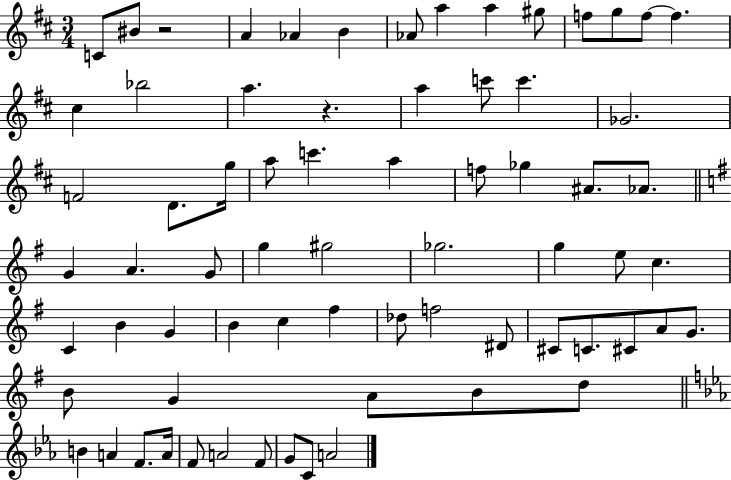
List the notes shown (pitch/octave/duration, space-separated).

C4/e B#4/e R/h A4/q Ab4/q B4/q Ab4/e A5/q A5/q G#5/e F5/e G5/e F5/e F5/q. C#5/q Bb5/h A5/q. R/q. A5/q C6/e C6/q. Gb4/h. F4/h D4/e. G5/s A5/e C6/q. A5/q F5/e Gb5/q A#4/e. Ab4/e. G4/q A4/q. G4/e G5/q G#5/h Gb5/h. G5/q E5/e C5/q. C4/q B4/q G4/q B4/q C5/q F#5/q Db5/e F5/h D#4/e C#4/e C4/e. C#4/e A4/e G4/e. B4/e G4/q A4/e B4/e D5/e B4/q A4/q F4/e. A4/s F4/e A4/h F4/e G4/e C4/e A4/h